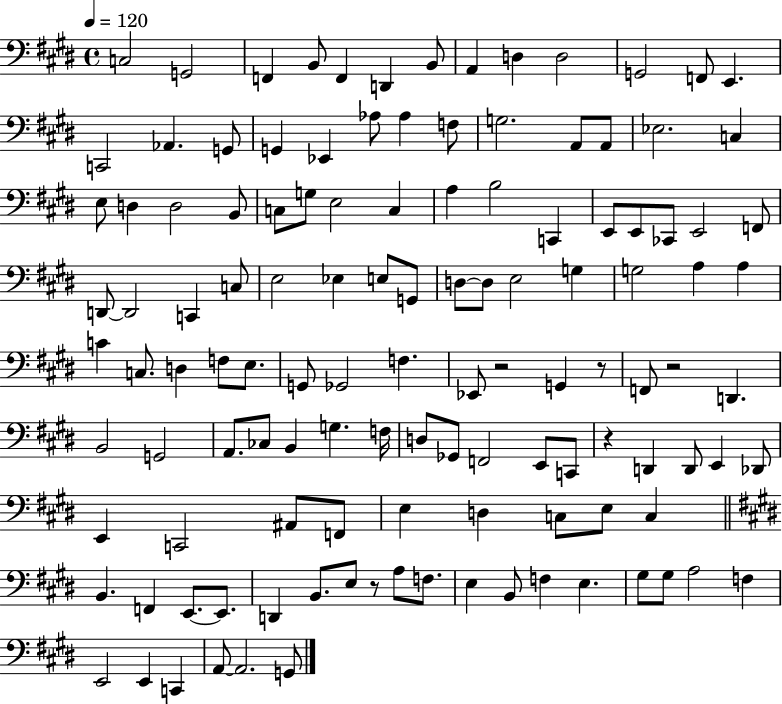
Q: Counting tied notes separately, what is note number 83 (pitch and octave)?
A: D2